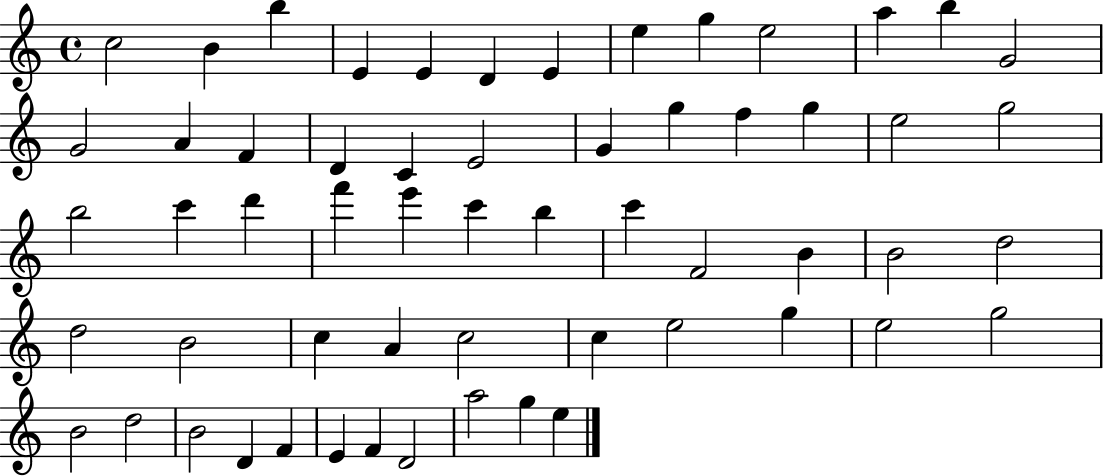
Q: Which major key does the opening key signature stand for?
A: C major